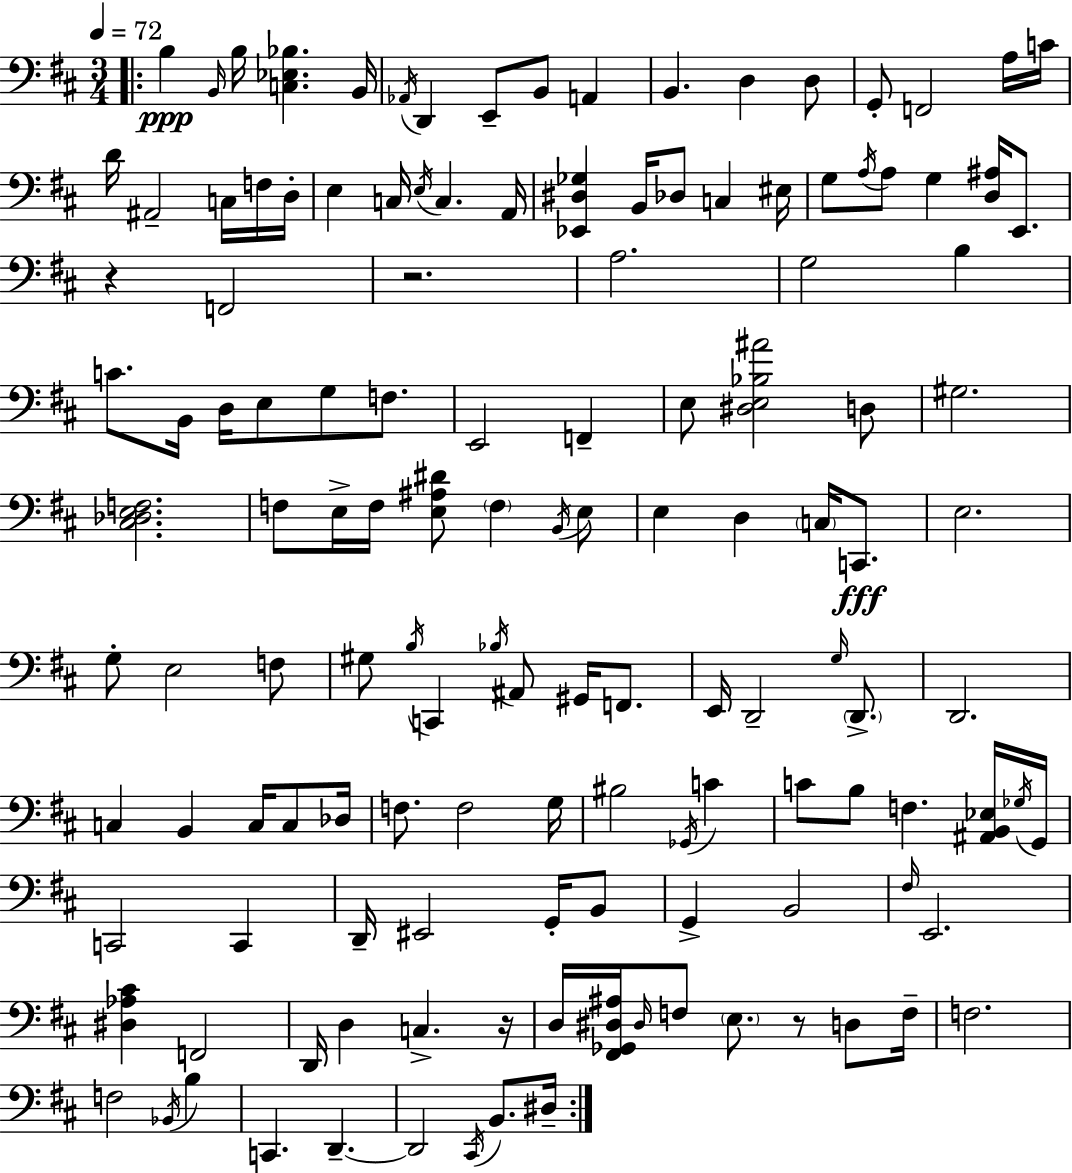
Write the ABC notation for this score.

X:1
T:
M:3/4
L:1/8
Q:1/4=72
K:D clef=bass
|: !ppp!B,2 {B,,/2} B,/2 [=C,_E,_B,]3 =B,,/2 | {/_A,,/2} D,,2 !tenuto!E,, B,, =A,,2 | B,,3 D,2 D, | .G,, =F,,4 A,/2 =C/2 |
D/2 !tenuto!^A,,4 =C,/2 =F,/2 .D,/2 | E,2 =C,/2 {/E,/2} =C,3 A,,/2 | [_E,,^D,_G,]2 B,,/2 _D, =C,2 ^E,/2 | G, {/A,/2} A, G,2 [D,^A,]/2 E,,3/2 |
z2 =F,,4 | z6 | A,6 | G,4 B,2 |
=C3/2 B,,/2 D,/2 E, G, =F,3/2 | E,,4 !tenuto!=F,,2 | E, [^D,E,_B,^A]4 =D, | ^G,6 |
[C,_D,E,=F,]6 | =F, !accent!E,/2 =F,/2 [E,^A,^D] =F,2 {/B,,/2} E, | E,2 D,2 =C,/2 !fff!=C,,3/2 | E,6 |
.G, E,4 =F, | ^G, {/B,/2} =C,,2 {/_B,/2} ^A,, ^G,,/2 =F,,3/2 | E,,/2 !tenuto!D,,4 {G,/2} !accent!D,,3/2 | D,,6 |
=C,2 B,,2 =C,/2 =C, _D,/2 | =F,3/2 =F,4 G,/2 | ^B,4 {/_G,,/2} =C2 | =C B, =F,3 [^A,,B,,_E,]/2 {/_G,/2} =G,,/2 |
=C,,4 =C,,2 | !tenuto!D,,/2 ^E,,4 .G,,/2 B,, | !accent!G,,2 B,,4 | {F,/2} E,,6 |
[^D,_A,C]2 =F,,4 | D,,/2 D,2 !accent!=C,3 z/2 | D,/2 [F,,_G,,^D,^A,]/2 {^D,/2} =F, E,3/2 z =D, !tenuto!=F,/2 | =F,6 |
=F,4 {/_B,,/2} =B,2 | =C,,3 !tenuto!D,,3- | D,,4 {/C,,/2} B,,3/2 !tenuto!^D,/2 :|